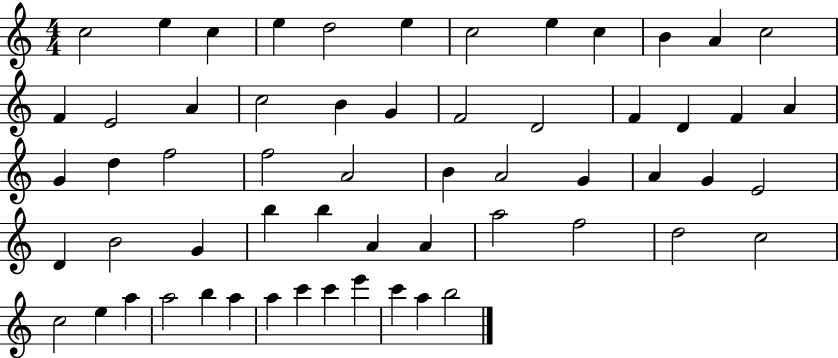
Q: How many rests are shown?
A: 0